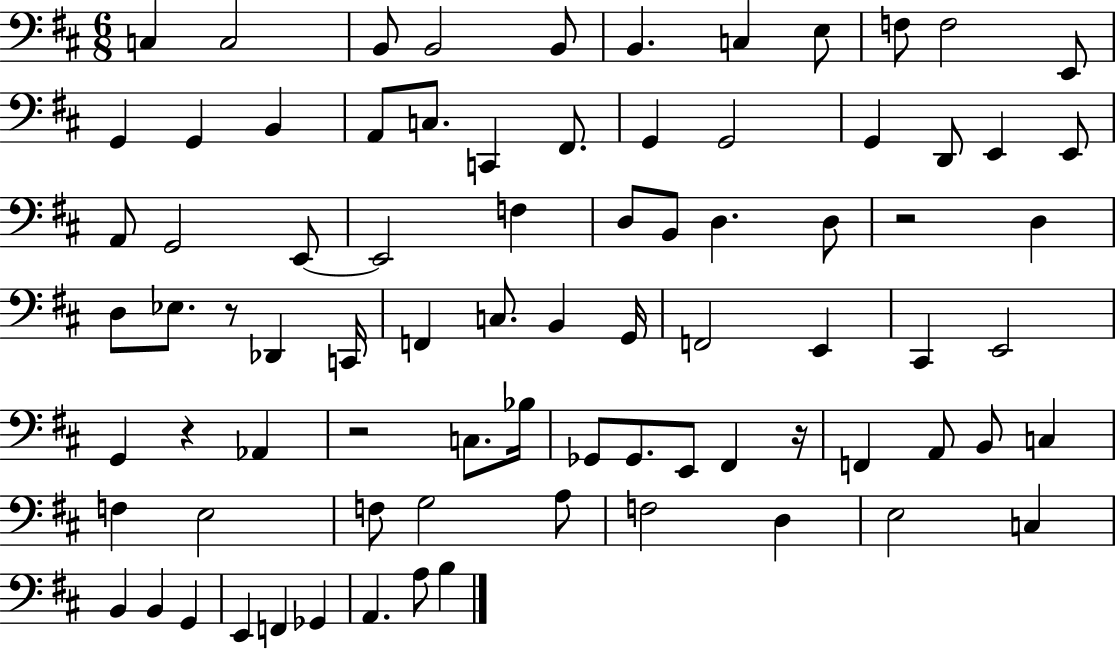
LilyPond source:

{
  \clef bass
  \numericTimeSignature
  \time 6/8
  \key d \major
  c4 c2 | b,8 b,2 b,8 | b,4. c4 e8 | f8 f2 e,8 | \break g,4 g,4 b,4 | a,8 c8. c,4 fis,8. | g,4 g,2 | g,4 d,8 e,4 e,8 | \break a,8 g,2 e,8~ | e,2 f4 | d8 b,8 d4. d8 | r2 d4 | \break d8 ees8. r8 des,4 c,16 | f,4 c8. b,4 g,16 | f,2 e,4 | cis,4 e,2 | \break g,4 r4 aes,4 | r2 c8. bes16 | ges,8 ges,8. e,8 fis,4 r16 | f,4 a,8 b,8 c4 | \break f4 e2 | f8 g2 a8 | f2 d4 | e2 c4 | \break b,4 b,4 g,4 | e,4 f,4 ges,4 | a,4. a8 b4 | \bar "|."
}